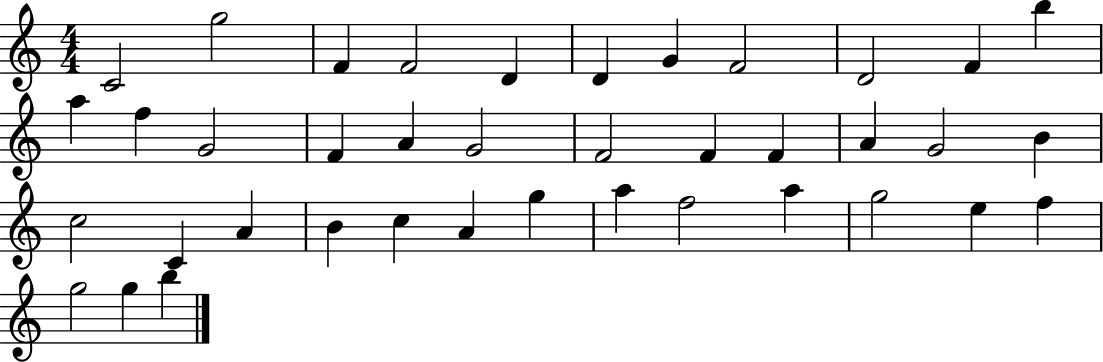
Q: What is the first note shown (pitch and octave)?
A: C4